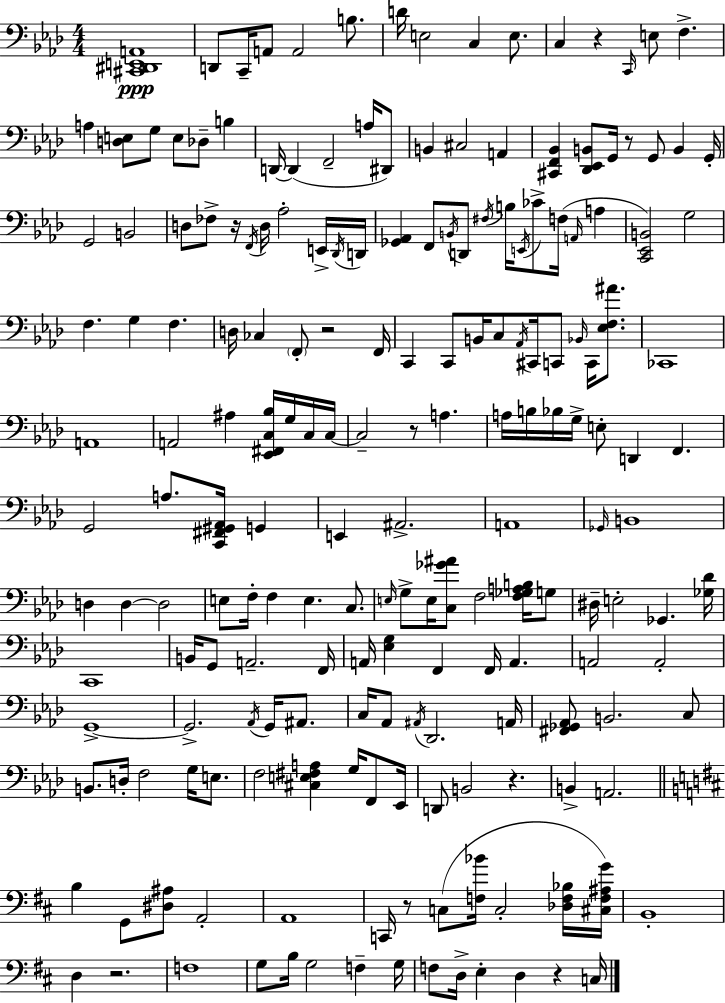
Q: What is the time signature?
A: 4/4